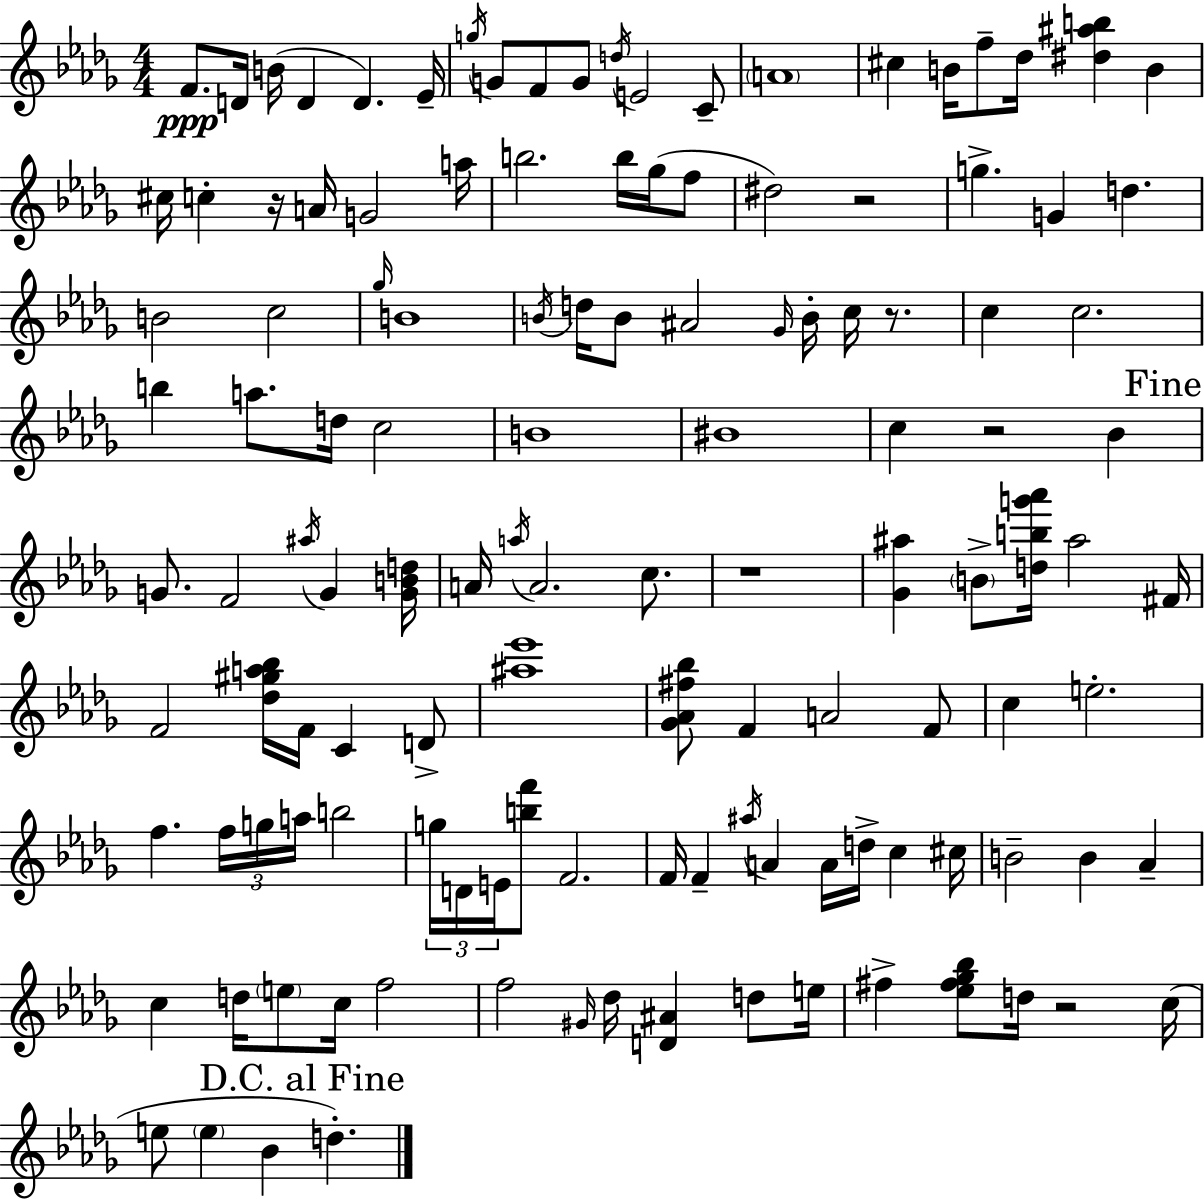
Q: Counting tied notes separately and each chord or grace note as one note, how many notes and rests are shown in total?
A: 126